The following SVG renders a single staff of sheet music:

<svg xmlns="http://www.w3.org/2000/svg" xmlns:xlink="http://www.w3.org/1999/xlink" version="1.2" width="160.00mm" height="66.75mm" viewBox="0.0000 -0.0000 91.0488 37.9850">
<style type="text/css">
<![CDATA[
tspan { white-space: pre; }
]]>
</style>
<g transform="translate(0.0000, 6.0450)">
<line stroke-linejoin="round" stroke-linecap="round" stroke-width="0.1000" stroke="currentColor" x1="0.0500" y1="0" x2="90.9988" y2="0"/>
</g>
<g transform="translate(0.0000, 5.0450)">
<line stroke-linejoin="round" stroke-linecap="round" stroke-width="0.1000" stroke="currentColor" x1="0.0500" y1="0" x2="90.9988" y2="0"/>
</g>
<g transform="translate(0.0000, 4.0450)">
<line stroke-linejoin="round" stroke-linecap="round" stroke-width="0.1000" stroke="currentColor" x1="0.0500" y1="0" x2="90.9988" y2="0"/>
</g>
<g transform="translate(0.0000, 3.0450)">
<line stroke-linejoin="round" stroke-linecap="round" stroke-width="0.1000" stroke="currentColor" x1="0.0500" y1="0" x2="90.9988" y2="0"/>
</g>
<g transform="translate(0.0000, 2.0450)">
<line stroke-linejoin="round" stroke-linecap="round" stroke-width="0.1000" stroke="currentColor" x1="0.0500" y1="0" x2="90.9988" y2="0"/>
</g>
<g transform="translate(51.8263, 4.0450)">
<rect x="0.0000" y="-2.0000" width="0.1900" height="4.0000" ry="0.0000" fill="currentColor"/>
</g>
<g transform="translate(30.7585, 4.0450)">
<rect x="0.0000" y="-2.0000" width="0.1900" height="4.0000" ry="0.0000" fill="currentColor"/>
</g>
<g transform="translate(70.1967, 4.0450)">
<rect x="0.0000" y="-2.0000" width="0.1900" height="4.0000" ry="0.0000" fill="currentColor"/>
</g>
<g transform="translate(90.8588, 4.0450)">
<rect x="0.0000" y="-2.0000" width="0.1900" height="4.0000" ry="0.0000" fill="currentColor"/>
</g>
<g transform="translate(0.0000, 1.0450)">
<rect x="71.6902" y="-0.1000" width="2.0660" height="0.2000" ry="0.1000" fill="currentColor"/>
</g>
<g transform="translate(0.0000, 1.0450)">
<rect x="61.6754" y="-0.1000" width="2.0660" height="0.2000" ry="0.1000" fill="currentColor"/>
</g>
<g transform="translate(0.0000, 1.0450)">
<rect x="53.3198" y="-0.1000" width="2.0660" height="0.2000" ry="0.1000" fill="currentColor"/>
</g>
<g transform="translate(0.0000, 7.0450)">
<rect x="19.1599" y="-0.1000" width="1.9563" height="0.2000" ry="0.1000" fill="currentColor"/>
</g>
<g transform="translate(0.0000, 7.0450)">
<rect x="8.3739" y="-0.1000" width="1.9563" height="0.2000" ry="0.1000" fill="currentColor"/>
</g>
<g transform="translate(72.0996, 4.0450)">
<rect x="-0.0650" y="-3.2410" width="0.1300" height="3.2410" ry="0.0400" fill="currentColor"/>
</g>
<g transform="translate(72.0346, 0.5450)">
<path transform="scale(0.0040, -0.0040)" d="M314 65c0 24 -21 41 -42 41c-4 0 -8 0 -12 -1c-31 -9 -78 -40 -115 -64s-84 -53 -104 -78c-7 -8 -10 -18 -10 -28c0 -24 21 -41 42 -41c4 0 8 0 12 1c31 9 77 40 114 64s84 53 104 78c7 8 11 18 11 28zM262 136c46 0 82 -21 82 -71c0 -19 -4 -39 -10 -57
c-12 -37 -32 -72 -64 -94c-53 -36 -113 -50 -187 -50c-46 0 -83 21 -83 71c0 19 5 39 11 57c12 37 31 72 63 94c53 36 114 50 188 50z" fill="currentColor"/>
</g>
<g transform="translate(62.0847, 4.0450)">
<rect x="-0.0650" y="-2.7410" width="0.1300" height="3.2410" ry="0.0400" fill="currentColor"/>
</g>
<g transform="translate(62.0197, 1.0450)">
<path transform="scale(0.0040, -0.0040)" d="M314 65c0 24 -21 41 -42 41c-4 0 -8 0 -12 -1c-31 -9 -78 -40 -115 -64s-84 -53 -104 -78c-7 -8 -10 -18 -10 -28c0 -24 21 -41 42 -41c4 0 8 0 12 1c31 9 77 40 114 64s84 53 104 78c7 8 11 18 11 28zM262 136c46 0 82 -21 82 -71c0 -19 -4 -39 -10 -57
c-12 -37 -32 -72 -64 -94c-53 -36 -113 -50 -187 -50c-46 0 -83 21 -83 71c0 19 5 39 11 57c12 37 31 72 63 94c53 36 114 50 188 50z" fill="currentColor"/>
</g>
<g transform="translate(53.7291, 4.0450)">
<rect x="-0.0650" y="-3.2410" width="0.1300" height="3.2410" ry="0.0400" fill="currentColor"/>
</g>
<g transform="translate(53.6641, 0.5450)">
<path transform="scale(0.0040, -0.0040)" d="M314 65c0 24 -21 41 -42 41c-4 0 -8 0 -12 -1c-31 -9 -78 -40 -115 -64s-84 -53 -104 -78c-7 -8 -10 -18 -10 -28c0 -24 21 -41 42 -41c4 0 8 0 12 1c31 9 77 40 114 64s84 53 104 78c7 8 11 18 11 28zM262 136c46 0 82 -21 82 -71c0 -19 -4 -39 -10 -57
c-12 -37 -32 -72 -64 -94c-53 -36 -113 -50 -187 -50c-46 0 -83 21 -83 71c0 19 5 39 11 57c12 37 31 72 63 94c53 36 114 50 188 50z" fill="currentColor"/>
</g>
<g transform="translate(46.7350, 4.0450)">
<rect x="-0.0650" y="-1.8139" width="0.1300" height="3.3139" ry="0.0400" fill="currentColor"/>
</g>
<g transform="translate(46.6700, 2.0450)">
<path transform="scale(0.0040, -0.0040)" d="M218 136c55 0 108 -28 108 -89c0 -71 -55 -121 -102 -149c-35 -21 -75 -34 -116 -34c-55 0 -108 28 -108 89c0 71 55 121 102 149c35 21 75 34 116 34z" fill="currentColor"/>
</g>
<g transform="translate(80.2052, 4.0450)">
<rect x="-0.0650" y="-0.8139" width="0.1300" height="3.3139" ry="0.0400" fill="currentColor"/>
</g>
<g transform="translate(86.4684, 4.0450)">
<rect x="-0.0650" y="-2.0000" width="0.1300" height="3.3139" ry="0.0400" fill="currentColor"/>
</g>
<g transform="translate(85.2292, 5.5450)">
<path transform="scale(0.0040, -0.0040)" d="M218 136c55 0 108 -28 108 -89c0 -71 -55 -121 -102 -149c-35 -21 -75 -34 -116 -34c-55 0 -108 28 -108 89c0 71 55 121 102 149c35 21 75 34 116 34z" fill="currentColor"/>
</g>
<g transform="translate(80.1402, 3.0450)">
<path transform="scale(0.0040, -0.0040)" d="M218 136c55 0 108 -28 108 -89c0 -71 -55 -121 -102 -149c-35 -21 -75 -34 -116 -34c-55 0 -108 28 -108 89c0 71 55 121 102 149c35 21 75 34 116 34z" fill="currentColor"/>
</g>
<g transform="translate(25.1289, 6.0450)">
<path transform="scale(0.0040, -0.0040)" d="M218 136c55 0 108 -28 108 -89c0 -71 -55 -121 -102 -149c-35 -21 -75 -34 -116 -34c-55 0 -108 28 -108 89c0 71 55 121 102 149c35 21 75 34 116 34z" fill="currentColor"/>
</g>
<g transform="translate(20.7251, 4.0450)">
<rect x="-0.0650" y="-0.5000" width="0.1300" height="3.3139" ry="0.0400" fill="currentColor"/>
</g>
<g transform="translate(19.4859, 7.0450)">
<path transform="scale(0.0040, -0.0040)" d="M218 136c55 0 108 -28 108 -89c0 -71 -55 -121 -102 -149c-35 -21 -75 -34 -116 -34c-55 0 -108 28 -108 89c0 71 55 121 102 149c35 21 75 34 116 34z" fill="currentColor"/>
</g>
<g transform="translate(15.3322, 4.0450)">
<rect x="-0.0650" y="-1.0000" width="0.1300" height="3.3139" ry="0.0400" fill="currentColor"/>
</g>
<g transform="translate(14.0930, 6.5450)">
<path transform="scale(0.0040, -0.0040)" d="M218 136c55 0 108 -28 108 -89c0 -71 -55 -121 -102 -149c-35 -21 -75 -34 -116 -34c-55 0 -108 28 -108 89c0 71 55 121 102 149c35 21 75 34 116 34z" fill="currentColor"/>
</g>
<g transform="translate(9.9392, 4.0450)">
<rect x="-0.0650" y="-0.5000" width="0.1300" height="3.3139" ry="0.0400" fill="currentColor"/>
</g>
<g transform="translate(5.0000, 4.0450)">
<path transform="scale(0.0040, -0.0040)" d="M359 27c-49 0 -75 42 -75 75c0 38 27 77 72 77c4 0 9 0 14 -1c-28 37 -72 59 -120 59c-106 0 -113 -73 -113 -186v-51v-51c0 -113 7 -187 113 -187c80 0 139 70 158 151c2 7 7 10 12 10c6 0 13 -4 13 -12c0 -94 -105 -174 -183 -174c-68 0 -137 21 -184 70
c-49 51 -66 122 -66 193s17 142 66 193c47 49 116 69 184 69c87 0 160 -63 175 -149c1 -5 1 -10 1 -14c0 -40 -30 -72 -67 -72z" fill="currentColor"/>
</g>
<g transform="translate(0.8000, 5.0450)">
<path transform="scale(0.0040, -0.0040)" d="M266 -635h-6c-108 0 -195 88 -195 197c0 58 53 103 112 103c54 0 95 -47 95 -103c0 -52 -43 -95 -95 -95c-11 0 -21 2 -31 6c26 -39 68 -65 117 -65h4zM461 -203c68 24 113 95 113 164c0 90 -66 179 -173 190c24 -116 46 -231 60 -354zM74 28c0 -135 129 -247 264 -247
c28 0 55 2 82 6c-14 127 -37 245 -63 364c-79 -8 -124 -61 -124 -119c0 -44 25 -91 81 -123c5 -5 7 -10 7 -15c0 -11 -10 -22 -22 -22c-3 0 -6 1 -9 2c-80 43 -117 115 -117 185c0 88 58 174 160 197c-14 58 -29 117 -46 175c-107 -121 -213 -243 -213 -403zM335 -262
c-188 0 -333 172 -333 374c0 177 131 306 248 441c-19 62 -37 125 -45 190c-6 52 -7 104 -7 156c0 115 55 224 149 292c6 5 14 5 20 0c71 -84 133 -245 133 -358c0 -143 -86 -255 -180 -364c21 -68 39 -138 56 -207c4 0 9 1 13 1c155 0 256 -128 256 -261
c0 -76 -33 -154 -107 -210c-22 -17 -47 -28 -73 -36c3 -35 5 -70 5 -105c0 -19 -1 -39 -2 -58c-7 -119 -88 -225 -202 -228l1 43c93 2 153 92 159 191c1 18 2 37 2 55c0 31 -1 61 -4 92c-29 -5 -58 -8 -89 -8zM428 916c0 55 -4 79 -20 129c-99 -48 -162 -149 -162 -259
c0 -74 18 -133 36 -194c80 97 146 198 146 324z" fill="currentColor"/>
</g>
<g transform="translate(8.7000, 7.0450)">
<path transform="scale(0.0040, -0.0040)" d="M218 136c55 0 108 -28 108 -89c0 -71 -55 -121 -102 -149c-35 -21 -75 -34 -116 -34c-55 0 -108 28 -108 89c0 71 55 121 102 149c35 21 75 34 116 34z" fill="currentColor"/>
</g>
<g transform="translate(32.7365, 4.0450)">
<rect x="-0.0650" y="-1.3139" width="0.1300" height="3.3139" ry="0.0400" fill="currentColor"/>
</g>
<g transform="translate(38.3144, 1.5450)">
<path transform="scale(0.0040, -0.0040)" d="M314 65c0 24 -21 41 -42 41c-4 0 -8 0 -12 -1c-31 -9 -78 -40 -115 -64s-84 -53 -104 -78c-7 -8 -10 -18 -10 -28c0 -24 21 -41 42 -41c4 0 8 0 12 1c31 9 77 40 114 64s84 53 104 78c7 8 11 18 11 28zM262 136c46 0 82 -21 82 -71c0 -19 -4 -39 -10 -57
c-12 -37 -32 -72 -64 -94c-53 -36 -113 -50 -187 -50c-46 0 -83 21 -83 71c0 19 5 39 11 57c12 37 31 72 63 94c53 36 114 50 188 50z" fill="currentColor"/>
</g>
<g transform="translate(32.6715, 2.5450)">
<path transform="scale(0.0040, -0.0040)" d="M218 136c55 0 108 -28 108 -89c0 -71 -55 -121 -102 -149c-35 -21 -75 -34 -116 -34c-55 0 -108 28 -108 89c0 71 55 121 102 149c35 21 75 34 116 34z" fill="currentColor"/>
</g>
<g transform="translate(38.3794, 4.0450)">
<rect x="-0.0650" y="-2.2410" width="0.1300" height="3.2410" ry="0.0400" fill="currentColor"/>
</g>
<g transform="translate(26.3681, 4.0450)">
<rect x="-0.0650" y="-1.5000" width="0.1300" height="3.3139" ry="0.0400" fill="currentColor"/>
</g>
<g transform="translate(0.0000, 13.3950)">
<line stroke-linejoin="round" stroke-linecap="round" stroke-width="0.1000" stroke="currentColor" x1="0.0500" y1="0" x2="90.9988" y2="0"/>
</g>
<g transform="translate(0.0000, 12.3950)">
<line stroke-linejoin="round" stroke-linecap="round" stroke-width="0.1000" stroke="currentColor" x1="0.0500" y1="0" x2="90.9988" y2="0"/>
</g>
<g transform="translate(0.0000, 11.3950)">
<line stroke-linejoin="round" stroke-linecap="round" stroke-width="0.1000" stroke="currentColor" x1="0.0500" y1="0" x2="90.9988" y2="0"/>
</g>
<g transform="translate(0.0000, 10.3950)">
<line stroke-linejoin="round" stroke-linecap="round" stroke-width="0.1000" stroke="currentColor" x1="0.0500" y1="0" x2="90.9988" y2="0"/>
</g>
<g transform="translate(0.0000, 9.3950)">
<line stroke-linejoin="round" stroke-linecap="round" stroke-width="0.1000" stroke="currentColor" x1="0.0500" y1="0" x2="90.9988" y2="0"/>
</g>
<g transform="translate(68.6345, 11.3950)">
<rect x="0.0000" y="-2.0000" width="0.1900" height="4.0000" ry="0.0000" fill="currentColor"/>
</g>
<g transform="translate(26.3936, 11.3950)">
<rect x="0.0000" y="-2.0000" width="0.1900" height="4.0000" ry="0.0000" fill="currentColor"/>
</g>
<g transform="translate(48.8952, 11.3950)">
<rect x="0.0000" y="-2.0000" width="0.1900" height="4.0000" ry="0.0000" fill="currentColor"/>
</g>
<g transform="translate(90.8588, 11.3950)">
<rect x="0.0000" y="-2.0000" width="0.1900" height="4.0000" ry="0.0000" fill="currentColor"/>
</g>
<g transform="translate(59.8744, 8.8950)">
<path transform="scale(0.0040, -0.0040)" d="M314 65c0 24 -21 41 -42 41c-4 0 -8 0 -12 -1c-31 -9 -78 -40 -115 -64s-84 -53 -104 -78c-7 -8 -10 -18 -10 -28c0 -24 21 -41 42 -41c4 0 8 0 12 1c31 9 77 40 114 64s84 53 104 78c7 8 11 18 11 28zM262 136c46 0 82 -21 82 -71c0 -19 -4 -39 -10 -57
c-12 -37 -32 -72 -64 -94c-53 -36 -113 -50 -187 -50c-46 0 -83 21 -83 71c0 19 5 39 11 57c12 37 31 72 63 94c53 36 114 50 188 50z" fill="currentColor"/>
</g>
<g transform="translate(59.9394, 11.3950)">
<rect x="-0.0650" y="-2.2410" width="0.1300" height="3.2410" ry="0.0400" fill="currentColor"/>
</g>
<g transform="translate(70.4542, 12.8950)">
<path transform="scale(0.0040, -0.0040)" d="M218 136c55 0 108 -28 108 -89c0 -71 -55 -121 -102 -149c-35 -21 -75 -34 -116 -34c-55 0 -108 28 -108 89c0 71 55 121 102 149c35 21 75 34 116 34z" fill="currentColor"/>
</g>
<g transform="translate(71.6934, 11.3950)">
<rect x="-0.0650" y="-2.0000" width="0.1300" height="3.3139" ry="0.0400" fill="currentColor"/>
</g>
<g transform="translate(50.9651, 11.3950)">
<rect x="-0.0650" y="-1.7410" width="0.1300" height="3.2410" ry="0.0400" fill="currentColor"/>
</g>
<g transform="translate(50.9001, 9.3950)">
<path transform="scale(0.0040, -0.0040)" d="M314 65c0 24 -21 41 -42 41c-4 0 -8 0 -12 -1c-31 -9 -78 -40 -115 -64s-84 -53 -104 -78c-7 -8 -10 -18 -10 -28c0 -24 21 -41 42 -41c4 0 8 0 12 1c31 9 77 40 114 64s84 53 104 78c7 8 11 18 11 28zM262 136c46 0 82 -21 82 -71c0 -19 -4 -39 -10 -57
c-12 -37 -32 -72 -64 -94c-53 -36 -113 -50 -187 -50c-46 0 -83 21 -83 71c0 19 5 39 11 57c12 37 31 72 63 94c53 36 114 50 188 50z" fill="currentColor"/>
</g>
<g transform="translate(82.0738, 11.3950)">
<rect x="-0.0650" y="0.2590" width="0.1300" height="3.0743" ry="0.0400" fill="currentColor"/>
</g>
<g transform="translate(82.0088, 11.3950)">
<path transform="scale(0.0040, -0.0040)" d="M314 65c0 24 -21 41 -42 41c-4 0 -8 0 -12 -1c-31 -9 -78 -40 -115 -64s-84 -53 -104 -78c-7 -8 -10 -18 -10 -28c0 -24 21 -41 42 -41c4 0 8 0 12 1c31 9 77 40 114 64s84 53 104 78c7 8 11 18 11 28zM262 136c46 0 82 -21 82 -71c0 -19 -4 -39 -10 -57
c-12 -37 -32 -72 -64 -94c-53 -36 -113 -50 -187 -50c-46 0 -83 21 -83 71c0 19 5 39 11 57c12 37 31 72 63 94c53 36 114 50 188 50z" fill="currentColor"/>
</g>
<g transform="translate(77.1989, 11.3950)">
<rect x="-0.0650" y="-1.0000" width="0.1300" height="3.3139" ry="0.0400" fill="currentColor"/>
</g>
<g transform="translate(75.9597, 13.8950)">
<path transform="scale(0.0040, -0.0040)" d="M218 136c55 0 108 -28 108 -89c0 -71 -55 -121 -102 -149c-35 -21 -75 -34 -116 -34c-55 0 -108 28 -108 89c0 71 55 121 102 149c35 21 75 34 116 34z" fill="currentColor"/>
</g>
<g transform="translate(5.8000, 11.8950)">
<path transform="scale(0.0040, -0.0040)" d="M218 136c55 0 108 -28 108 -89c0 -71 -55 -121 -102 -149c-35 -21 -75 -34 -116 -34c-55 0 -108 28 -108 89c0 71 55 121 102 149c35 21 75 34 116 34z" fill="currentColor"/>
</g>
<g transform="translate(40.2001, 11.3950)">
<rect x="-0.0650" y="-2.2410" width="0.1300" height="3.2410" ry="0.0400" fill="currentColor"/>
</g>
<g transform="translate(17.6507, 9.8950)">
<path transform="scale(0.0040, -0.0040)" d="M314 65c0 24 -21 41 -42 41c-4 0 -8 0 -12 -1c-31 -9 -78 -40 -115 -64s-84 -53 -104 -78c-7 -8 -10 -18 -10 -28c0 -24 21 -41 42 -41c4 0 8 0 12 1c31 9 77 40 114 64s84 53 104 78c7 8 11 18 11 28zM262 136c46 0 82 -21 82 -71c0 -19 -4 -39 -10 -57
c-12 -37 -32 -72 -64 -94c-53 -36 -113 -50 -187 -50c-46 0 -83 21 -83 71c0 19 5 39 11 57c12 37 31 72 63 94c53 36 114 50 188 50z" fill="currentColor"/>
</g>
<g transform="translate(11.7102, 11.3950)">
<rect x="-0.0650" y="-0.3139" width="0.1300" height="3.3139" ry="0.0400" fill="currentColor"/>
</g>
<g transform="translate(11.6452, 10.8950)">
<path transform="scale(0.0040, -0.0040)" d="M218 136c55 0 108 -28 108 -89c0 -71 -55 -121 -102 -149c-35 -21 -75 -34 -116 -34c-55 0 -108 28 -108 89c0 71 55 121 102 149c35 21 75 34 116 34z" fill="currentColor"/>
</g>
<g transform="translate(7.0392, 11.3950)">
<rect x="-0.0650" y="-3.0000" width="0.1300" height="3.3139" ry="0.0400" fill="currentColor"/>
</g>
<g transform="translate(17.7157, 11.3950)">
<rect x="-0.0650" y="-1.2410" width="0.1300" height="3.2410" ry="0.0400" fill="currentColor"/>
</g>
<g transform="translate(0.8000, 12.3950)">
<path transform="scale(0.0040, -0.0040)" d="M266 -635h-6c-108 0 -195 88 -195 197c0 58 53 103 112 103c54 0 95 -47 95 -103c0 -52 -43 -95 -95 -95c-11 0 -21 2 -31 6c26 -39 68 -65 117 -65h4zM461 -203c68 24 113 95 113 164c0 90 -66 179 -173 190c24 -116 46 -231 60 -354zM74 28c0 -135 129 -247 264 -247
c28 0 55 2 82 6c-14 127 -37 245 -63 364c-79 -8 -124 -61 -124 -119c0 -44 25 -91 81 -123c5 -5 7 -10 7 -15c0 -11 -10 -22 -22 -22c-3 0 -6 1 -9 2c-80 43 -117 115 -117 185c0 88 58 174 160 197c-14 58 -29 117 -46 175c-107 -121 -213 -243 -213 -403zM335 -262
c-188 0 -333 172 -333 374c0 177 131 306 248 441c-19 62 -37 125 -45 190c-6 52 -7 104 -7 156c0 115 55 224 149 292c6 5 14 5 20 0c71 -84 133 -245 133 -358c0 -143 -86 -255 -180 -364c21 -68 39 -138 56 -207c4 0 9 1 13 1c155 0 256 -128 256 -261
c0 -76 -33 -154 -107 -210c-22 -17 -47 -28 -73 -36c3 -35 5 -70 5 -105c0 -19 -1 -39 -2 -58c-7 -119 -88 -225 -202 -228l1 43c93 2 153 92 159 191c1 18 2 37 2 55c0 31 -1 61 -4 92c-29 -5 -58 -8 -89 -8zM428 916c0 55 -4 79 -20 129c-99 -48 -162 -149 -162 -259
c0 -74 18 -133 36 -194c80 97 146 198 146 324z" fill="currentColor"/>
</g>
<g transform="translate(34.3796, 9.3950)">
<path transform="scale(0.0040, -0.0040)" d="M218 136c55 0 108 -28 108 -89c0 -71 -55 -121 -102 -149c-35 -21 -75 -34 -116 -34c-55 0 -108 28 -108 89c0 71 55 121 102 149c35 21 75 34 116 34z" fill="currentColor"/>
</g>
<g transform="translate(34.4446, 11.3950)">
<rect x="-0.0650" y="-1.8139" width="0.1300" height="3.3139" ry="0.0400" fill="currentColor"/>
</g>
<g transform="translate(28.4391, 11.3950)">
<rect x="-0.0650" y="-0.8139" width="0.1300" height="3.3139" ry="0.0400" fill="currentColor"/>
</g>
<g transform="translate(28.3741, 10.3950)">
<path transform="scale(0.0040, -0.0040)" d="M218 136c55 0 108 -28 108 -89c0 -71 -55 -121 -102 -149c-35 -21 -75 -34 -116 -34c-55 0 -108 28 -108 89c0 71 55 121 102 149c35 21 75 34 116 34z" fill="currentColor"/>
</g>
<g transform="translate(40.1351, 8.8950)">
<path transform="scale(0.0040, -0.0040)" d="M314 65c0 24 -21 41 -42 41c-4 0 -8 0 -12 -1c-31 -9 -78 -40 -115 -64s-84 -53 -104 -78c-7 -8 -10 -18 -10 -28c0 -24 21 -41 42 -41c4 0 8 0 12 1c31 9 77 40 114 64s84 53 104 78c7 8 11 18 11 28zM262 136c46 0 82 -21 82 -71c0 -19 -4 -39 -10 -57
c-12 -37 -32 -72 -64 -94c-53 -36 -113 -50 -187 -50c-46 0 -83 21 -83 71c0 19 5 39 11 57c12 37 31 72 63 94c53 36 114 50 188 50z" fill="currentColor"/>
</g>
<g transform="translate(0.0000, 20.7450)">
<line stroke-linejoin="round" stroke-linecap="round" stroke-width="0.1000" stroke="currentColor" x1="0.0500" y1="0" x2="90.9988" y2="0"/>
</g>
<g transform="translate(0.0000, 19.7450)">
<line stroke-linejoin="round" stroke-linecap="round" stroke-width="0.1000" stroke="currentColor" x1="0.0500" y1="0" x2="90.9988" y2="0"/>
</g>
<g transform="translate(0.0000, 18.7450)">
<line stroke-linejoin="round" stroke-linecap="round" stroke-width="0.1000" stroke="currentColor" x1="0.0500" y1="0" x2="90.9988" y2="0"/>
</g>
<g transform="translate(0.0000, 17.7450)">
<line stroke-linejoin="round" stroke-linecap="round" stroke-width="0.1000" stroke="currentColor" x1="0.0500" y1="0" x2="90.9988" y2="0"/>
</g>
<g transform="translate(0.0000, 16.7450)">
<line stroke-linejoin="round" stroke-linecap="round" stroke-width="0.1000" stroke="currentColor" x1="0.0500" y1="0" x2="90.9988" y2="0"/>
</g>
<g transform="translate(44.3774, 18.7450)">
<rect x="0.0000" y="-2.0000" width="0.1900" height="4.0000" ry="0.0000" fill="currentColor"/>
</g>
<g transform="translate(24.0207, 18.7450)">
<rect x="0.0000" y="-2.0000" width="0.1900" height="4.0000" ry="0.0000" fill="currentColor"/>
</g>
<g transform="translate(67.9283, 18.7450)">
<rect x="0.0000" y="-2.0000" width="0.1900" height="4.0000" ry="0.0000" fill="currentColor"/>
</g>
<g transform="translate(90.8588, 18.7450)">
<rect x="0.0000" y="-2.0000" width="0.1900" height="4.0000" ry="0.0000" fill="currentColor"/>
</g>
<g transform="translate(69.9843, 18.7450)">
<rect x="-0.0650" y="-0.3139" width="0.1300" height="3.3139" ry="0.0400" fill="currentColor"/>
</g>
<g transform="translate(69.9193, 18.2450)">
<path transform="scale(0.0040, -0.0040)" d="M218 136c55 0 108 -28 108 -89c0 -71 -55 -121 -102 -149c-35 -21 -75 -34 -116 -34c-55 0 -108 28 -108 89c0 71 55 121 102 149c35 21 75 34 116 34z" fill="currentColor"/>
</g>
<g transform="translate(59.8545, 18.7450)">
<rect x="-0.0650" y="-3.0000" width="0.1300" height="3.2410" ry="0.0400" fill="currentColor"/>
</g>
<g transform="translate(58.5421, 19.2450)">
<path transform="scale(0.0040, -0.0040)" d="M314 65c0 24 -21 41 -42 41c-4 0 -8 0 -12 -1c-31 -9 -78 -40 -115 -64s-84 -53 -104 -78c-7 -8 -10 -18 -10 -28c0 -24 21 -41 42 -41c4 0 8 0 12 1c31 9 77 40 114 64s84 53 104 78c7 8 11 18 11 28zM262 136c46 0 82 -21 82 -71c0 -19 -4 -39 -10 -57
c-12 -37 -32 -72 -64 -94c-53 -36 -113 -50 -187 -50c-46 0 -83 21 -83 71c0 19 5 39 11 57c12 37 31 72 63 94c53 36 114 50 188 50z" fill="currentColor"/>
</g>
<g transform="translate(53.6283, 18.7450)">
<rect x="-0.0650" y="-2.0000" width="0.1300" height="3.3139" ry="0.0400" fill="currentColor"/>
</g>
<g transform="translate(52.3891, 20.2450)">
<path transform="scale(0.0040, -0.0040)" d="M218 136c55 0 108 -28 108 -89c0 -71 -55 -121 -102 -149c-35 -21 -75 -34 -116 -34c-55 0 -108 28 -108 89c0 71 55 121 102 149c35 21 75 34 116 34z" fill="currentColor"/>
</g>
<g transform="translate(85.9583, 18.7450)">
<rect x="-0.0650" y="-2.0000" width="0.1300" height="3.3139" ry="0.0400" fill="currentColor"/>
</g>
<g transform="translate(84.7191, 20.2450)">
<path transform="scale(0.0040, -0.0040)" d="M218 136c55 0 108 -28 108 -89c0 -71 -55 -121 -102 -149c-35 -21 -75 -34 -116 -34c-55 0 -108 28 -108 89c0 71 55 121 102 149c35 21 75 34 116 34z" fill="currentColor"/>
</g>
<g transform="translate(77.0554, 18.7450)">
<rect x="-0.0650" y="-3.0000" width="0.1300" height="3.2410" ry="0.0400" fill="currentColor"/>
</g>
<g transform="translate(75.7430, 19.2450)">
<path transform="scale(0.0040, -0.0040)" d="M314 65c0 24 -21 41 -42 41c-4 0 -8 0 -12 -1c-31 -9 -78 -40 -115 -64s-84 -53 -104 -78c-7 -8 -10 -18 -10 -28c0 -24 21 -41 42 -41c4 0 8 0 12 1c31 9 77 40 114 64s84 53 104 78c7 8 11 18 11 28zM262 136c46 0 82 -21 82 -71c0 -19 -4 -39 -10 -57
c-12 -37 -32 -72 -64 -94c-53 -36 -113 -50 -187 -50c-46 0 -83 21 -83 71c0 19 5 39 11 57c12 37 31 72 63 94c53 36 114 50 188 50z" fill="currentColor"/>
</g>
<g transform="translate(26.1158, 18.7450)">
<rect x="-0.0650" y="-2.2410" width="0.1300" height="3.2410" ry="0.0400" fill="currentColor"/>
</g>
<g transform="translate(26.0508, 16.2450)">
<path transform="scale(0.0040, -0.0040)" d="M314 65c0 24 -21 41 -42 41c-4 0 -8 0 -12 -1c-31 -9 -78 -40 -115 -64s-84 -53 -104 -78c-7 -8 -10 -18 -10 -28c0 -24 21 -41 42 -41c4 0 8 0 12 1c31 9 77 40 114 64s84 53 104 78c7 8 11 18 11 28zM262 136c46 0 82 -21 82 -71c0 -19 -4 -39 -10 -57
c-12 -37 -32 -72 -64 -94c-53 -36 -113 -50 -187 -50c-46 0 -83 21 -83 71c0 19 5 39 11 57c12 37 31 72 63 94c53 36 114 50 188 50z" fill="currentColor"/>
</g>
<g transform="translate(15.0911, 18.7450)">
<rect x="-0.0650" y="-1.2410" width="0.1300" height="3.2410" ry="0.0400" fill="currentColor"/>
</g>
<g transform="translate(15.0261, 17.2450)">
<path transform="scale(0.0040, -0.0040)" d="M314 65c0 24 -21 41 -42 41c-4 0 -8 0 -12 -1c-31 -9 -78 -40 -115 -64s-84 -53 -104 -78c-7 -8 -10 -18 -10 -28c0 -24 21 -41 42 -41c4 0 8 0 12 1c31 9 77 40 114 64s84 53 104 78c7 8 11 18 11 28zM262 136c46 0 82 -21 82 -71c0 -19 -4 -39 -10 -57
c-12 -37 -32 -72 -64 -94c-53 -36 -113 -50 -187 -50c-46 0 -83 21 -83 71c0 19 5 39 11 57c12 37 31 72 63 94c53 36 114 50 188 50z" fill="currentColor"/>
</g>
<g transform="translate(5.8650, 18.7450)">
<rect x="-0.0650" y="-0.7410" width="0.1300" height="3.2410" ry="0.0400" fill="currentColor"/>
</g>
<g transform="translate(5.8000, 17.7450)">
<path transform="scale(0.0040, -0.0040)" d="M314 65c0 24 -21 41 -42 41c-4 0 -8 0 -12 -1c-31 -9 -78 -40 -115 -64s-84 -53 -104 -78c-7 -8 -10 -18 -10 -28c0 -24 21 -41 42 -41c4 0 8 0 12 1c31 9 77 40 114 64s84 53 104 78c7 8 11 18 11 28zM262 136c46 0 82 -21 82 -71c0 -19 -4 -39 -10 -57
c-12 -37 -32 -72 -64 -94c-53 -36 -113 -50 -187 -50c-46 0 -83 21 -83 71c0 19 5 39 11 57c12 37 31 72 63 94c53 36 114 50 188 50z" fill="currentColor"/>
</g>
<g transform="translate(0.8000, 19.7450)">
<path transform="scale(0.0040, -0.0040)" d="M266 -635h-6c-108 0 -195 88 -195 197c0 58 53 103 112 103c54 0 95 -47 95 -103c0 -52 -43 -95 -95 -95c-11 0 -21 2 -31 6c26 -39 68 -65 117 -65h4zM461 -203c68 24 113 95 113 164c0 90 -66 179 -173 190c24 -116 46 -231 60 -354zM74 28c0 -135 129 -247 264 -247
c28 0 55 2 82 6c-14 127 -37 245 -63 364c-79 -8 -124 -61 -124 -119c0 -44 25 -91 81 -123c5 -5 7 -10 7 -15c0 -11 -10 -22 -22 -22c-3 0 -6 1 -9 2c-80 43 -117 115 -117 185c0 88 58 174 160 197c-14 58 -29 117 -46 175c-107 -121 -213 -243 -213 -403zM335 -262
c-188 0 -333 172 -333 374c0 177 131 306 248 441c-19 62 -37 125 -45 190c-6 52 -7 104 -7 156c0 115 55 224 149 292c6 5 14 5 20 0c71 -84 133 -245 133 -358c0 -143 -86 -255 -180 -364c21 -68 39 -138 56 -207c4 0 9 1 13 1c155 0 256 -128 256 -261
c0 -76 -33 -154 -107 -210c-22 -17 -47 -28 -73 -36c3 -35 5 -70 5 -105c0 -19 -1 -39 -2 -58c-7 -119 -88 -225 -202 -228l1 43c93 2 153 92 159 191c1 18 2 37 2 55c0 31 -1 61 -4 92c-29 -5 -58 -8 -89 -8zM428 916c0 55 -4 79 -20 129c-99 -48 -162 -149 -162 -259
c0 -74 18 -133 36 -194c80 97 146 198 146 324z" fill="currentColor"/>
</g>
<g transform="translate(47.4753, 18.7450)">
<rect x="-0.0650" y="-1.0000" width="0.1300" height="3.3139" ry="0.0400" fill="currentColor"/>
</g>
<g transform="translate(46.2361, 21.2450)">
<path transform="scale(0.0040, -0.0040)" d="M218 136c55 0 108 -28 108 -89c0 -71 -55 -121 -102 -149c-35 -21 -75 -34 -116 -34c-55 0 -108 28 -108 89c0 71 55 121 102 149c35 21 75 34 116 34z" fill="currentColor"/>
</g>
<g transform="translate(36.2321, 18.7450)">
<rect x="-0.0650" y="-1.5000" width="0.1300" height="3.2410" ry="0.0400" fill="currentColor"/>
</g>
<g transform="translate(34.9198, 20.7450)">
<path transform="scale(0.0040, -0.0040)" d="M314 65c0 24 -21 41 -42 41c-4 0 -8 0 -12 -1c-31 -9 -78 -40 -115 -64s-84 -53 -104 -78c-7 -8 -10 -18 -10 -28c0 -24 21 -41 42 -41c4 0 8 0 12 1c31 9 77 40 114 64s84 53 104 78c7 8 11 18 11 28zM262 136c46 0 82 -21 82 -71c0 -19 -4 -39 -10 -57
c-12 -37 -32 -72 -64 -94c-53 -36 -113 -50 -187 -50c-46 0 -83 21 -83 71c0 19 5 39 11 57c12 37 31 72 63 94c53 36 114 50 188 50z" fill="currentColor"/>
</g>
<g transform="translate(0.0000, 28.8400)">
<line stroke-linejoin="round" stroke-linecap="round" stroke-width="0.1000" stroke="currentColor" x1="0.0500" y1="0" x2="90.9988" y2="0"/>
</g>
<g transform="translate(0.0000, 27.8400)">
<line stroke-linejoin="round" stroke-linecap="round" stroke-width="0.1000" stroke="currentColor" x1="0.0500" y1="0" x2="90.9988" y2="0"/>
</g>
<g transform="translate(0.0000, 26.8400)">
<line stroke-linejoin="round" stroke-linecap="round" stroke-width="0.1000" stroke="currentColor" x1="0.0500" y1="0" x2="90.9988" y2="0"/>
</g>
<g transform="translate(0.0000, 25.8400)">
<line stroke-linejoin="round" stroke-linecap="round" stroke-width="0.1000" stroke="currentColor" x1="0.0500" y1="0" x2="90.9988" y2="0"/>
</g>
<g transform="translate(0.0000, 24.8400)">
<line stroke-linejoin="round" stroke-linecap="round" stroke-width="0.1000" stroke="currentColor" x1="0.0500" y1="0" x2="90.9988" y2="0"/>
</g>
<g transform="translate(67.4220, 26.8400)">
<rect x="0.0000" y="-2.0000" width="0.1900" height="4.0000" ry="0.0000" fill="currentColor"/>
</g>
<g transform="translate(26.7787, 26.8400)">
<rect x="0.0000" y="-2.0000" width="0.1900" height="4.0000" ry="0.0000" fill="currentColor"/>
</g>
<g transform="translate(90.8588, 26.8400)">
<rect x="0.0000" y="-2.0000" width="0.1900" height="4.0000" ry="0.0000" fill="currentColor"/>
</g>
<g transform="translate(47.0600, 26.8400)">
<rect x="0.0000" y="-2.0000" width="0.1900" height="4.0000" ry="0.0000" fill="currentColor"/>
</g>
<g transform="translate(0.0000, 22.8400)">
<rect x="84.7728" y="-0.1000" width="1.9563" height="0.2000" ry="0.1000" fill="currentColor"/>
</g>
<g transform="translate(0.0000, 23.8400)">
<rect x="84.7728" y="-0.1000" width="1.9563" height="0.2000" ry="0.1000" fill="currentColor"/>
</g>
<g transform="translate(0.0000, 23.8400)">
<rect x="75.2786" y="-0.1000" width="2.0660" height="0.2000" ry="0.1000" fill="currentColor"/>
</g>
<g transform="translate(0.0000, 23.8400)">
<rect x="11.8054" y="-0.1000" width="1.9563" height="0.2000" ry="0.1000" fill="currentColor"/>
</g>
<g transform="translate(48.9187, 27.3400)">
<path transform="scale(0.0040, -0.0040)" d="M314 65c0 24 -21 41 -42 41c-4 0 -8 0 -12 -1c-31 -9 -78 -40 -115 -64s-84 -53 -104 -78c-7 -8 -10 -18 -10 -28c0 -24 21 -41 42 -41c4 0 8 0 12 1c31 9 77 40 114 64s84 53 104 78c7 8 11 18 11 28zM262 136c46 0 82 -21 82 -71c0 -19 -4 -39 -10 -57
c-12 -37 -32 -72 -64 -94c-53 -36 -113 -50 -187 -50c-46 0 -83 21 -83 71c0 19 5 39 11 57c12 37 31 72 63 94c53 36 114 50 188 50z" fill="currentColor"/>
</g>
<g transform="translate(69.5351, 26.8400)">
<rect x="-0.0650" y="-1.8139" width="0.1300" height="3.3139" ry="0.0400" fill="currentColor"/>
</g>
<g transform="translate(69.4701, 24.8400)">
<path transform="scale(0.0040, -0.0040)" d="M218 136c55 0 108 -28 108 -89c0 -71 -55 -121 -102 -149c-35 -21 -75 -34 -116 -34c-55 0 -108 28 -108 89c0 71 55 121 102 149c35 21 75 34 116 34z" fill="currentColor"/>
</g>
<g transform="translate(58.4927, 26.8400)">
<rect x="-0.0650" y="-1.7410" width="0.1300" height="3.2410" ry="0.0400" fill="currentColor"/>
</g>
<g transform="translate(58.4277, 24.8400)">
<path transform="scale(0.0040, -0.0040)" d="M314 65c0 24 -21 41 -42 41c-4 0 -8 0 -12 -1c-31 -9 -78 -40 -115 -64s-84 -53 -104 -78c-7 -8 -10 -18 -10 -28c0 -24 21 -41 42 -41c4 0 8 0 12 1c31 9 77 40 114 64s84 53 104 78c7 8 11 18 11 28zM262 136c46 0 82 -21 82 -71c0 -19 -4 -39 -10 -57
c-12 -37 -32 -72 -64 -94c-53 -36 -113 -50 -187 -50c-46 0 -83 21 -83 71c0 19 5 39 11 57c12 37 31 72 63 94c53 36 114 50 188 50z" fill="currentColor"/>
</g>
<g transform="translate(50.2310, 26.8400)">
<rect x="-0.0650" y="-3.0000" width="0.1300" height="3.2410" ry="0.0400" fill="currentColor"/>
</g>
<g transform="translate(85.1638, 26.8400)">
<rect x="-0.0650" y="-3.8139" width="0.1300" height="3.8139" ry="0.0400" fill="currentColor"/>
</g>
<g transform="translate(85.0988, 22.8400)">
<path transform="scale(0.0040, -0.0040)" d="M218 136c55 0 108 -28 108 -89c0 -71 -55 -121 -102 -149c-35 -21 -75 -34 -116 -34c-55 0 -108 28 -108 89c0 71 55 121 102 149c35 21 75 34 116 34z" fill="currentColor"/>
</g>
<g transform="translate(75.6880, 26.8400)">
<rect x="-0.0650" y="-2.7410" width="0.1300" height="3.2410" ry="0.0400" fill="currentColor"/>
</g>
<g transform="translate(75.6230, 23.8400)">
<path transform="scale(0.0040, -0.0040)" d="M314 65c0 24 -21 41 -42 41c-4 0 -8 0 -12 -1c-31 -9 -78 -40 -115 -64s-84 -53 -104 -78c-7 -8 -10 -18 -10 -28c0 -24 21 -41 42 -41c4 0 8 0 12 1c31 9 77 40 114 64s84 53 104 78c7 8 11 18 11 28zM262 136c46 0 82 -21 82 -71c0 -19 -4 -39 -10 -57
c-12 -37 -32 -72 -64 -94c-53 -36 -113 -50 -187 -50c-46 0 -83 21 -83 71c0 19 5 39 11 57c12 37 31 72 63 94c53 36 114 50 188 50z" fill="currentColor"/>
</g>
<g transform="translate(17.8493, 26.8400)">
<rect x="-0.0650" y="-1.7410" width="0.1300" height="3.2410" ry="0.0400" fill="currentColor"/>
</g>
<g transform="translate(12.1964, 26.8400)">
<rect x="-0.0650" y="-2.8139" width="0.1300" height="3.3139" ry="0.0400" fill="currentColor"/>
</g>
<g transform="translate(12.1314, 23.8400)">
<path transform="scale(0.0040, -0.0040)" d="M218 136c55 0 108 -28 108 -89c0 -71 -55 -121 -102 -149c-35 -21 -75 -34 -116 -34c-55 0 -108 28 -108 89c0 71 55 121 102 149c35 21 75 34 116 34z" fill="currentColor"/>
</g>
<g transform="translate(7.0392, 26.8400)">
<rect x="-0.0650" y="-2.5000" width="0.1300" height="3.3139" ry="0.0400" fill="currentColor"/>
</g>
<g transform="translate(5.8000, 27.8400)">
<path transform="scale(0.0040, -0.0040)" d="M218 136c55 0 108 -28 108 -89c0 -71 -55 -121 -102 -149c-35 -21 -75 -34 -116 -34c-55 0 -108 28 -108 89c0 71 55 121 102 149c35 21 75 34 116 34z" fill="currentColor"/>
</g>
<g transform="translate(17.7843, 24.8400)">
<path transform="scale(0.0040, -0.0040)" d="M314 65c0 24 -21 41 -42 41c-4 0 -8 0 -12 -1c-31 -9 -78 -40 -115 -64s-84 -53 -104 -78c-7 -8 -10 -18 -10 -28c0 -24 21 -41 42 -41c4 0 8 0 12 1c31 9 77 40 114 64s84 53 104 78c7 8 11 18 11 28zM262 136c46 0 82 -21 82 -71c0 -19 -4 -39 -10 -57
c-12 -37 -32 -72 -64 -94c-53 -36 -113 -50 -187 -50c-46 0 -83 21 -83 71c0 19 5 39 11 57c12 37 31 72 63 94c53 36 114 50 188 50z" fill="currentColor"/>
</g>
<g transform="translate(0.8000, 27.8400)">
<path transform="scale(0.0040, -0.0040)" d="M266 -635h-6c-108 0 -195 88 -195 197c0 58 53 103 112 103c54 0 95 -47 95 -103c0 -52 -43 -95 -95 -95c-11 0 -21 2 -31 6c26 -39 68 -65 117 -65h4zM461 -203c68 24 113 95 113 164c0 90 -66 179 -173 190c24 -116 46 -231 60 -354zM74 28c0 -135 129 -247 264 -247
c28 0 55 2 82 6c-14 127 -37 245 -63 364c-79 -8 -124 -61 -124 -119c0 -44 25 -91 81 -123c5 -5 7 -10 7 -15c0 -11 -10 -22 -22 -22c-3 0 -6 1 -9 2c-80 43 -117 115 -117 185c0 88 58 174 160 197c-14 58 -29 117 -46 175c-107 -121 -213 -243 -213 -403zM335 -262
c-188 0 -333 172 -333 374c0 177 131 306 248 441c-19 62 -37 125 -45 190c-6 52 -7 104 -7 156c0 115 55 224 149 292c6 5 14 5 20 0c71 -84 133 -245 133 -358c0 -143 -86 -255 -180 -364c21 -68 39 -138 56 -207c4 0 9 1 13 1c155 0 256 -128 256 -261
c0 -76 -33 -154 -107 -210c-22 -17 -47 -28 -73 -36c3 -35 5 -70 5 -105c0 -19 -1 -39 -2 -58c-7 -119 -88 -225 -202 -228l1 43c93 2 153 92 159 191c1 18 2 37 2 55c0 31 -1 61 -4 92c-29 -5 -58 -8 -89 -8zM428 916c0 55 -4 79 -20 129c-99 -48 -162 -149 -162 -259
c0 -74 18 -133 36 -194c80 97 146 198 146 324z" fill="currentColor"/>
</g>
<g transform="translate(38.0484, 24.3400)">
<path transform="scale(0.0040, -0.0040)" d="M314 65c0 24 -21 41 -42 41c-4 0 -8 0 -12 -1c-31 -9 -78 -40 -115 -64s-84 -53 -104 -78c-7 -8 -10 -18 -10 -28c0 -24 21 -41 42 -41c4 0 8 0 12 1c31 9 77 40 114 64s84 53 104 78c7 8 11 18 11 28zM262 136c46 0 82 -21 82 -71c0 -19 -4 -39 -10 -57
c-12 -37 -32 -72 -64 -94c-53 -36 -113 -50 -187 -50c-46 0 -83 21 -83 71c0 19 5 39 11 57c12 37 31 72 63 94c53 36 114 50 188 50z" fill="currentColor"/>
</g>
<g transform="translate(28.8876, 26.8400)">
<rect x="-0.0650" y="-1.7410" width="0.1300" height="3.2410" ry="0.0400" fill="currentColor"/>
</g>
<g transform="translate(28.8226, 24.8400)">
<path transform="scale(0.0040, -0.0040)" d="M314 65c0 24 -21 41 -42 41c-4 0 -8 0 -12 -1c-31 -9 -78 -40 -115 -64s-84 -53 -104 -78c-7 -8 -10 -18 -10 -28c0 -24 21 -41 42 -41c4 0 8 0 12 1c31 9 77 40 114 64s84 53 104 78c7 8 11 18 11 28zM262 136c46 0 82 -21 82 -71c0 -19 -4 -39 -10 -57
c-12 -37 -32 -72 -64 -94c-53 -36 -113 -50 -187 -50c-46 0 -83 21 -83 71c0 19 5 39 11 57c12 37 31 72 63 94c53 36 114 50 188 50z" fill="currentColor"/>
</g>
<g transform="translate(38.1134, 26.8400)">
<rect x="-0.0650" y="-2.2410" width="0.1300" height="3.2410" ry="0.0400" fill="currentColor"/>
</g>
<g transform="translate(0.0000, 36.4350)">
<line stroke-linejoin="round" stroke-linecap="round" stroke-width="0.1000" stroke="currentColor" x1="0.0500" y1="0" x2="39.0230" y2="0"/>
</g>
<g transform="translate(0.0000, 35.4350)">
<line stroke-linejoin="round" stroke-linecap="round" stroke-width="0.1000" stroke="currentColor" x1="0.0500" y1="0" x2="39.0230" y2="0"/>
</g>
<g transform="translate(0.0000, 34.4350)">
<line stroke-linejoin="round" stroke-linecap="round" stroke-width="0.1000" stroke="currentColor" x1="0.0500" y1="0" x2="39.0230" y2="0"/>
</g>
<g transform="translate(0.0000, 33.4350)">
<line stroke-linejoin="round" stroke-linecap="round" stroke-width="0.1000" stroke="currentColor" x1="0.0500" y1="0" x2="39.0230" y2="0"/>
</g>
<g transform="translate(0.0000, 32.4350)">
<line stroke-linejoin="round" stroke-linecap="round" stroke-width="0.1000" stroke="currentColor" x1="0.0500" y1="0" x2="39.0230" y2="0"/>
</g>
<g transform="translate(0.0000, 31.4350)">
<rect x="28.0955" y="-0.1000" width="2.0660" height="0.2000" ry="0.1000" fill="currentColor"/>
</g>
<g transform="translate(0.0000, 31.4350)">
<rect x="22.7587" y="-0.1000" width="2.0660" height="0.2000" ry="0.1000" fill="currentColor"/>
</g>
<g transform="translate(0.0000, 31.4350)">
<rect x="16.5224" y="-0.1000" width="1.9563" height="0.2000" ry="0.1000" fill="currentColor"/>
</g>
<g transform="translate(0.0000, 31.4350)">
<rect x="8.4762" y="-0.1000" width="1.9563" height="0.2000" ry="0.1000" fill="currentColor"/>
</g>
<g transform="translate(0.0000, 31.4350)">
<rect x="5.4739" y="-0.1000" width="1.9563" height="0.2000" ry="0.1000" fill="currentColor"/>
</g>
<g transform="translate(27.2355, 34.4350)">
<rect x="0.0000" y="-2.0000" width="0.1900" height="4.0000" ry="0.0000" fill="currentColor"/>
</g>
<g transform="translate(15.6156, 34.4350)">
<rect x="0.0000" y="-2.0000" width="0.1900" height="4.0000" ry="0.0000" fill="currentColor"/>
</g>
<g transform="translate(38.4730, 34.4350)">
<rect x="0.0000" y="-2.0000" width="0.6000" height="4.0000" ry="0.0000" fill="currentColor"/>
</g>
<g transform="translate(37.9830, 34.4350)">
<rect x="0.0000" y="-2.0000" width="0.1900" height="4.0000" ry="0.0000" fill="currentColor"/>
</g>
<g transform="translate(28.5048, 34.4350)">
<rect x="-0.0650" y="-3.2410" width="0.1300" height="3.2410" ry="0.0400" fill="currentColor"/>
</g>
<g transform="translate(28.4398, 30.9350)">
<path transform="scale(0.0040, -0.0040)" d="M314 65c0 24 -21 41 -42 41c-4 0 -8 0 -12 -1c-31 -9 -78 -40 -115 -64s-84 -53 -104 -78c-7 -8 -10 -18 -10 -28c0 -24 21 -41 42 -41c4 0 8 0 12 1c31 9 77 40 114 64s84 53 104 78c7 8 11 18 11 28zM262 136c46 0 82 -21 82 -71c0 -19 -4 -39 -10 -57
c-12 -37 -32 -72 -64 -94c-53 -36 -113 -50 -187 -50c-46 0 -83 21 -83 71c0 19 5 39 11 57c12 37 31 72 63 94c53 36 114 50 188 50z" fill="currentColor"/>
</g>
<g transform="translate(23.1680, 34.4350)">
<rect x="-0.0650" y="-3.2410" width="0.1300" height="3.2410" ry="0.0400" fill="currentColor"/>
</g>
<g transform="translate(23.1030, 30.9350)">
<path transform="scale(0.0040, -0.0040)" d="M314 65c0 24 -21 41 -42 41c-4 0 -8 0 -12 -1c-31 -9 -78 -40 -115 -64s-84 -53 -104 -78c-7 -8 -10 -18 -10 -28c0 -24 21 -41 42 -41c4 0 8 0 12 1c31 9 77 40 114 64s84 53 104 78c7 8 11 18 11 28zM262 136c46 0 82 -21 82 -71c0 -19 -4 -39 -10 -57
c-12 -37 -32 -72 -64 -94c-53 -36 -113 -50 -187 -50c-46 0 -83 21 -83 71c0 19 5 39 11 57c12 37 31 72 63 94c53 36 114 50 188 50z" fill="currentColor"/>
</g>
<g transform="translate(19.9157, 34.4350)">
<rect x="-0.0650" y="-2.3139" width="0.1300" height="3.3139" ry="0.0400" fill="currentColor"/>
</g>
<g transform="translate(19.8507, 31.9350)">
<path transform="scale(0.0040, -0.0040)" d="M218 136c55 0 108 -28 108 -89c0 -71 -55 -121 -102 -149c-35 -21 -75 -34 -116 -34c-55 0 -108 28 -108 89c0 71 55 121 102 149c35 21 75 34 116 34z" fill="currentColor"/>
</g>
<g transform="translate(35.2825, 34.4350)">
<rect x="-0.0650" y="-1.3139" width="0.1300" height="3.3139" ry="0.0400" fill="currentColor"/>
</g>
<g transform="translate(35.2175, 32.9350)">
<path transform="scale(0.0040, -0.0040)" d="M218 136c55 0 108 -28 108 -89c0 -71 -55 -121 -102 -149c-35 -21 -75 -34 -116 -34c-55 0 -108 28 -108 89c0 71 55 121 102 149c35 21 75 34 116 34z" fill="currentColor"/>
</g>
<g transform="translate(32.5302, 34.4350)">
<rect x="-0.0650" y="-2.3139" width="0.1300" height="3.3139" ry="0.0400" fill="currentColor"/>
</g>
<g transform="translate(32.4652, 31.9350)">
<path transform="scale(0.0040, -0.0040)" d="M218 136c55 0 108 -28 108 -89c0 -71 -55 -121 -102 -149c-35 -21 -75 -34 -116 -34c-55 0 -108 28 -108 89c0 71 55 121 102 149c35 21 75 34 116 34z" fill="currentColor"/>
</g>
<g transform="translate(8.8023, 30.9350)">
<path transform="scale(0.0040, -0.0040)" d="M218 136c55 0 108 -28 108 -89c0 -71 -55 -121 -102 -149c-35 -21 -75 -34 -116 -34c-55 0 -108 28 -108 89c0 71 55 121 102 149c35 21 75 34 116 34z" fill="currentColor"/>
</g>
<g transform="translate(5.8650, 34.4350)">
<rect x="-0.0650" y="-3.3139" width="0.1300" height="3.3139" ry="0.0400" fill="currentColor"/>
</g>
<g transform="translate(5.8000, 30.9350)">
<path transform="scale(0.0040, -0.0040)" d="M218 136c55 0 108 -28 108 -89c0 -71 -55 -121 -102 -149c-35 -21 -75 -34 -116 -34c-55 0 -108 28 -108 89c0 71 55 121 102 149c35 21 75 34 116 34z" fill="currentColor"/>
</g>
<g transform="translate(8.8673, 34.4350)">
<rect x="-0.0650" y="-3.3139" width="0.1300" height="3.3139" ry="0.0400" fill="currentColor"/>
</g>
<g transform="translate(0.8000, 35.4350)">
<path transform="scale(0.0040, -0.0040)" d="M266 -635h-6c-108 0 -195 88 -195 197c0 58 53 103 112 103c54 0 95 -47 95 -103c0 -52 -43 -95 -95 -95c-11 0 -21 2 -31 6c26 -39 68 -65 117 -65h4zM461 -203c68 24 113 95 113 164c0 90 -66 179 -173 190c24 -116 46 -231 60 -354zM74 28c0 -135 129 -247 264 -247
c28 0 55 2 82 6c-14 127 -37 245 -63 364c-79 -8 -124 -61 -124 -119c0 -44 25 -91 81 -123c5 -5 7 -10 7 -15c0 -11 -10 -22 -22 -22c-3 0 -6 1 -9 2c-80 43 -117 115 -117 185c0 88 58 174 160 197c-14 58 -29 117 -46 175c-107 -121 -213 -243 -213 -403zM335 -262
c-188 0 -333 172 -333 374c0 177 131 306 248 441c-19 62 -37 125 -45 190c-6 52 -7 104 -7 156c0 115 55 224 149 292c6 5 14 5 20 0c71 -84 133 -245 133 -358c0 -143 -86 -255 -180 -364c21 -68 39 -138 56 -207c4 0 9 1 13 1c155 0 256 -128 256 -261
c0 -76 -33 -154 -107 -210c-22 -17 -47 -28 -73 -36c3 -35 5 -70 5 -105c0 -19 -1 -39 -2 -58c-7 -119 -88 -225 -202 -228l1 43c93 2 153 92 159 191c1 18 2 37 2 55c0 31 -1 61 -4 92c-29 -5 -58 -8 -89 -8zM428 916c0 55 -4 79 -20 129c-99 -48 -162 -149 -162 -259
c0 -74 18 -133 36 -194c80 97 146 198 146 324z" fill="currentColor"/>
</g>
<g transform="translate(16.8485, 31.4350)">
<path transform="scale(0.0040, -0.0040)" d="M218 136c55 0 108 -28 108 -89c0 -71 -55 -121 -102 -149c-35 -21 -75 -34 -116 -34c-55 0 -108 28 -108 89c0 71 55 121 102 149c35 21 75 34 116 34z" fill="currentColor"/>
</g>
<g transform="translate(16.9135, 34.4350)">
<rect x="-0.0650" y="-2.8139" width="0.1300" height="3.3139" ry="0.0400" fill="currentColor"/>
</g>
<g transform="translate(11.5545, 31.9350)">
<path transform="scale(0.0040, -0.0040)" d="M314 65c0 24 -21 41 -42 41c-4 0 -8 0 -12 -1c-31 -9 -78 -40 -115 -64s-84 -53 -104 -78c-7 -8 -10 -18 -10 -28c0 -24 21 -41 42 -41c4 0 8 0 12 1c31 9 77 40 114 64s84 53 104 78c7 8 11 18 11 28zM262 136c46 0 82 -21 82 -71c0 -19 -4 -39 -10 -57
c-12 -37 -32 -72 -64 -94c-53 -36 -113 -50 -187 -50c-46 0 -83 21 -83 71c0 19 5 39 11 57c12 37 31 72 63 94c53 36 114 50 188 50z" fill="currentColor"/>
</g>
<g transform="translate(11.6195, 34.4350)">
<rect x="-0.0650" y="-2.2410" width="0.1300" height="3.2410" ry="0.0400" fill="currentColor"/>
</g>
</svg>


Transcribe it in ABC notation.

X:1
T:
M:C
L:1/8
K:C
C2 D2 C2 E2 | e2 g4 f2 | b4 a4 | b4 d2 F2 |
A2 c2 e4 | d2 f2 g4 | f4 g4 | F2 D2 B4 |
d4 e4 | g4 E4 | D2 F2 A4 | c2 A4 F2 |
G2 a2 f4 | f4 g4 | A4 f4 | f2 a4 c'2 |
b2 b2 g4 | a2 g2 b4 | b4 g2 e2 |]